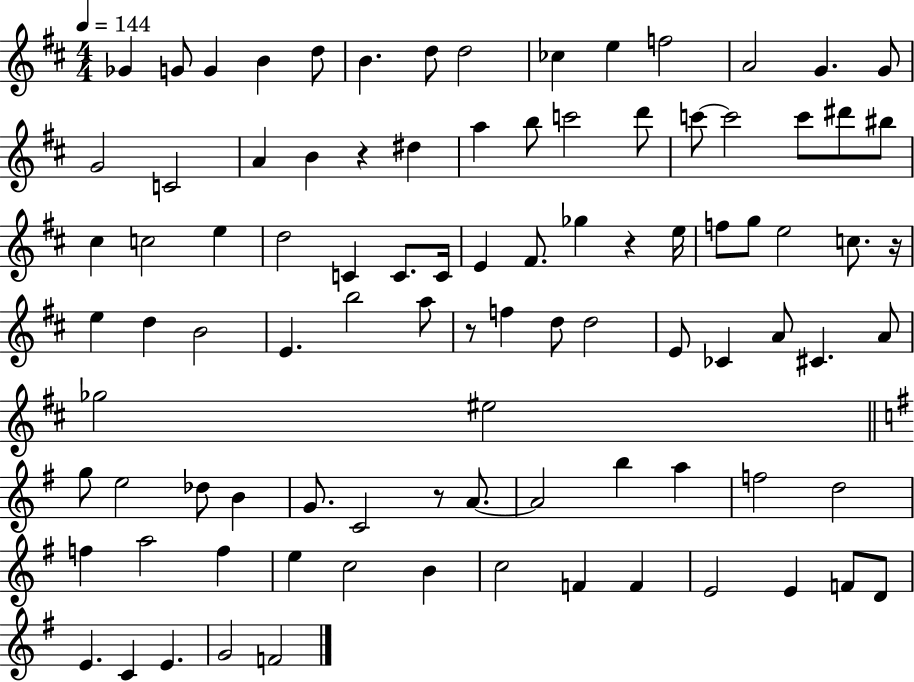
{
  \clef treble
  \numericTimeSignature
  \time 4/4
  \key d \major
  \tempo 4 = 144
  ges'4 g'8 g'4 b'4 d''8 | b'4. d''8 d''2 | ces''4 e''4 f''2 | a'2 g'4. g'8 | \break g'2 c'2 | a'4 b'4 r4 dis''4 | a''4 b''8 c'''2 d'''8 | c'''8~ c'''2 c'''8 dis'''8 bis''8 | \break cis''4 c''2 e''4 | d''2 c'4 c'8. c'16 | e'4 fis'8. ges''4 r4 e''16 | f''8 g''8 e''2 c''8. r16 | \break e''4 d''4 b'2 | e'4. b''2 a''8 | r8 f''4 d''8 d''2 | e'8 ces'4 a'8 cis'4. a'8 | \break ges''2 eis''2 | \bar "||" \break \key g \major g''8 e''2 des''8 b'4 | g'8. c'2 r8 a'8.~ | a'2 b''4 a''4 | f''2 d''2 | \break f''4 a''2 f''4 | e''4 c''2 b'4 | c''2 f'4 f'4 | e'2 e'4 f'8 d'8 | \break e'4. c'4 e'4. | g'2 f'2 | \bar "|."
}